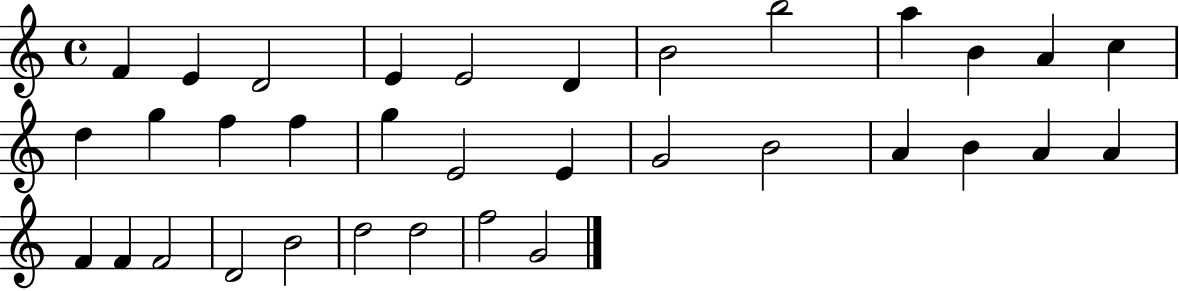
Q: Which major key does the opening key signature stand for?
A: C major